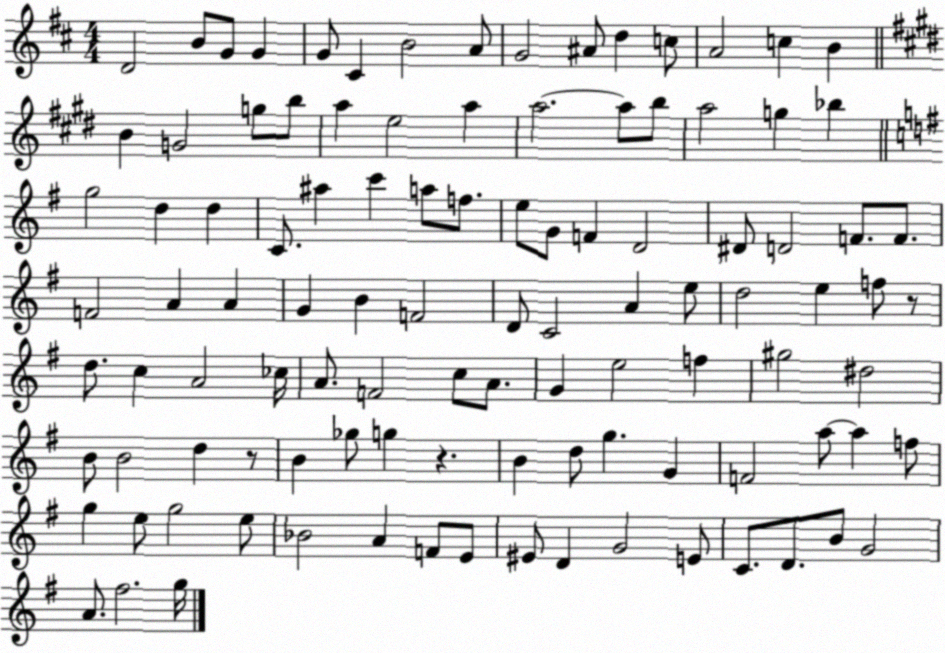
X:1
T:
M:4/4
L:1/8
K:D
D4 B G G2 | G C2 B4 A | G4 ^A d2 =c | A4 =c2 B2 ||
K:E
B2 =G4 =g b | a2 e4 a2 | a6- a b | a4 =g2 _b2 ||
K:Em
g4 d2 d2 | C3/2 ^a2 c'2 =a =f3/2 | e G =F2 D4 | ^D =D4 =F3/2 =F3/2 |
=F4 A2 A2 | G2 B2 =F4 | D C4 A2 e | d4 e2 =f z |
d3/2 c2 A4 _c/2 | A3/2 =F4 c A3/2 | G2 e4 =f2 | ^g4 ^d4 |
B B4 d2 z | B2 _g =g2 z3 | B2 d g3 G2 | =F4 a- a2 =f |
g2 e g4 e | _B4 A2 =F E | ^E D2 G4 =E | C3/2 D3/2 B G4 |
A3/2 f6 g/2 |]